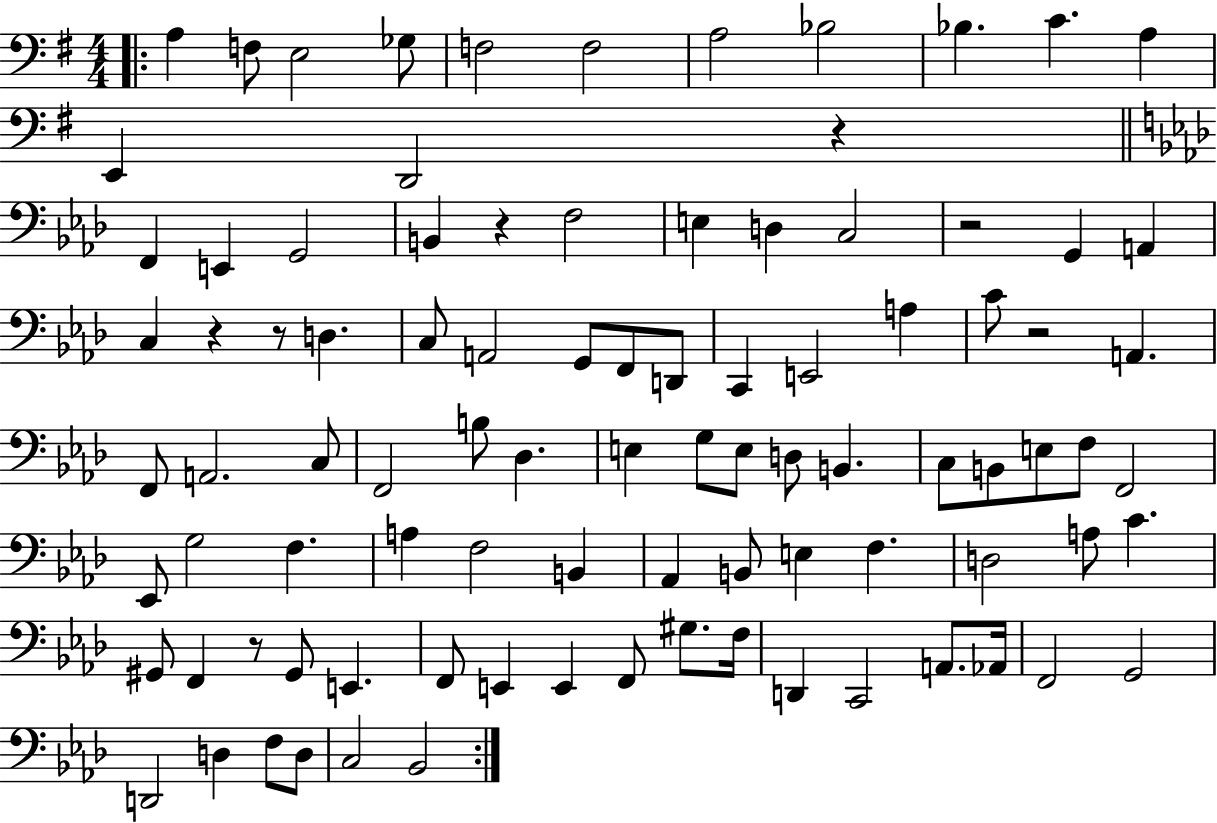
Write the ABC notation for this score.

X:1
T:
M:4/4
L:1/8
K:G clef=bass
|: A,2 =F, E,4 _G, | =F,4 =F,4 | A,4 _B,4 | _B,3 C3 A,2 |
E,,2 D,,4 z2 ||
K:Ab clef=bass
F,,2 =E,,2 G,,4 | =B,,2 z2 F,4 | =E,2 =D,2 C,4 | z4 G,,2 =A,,2 |
C,2 z2 z =D,3 | C, =A,,4 G,, F,, =D,, | C,,2 =E,,4 =A,2 | C z4 =A,,3 |
F,, =A,,6 C, | F,,4 =B, D,3 | =E,2 G, =E, =D, =B,,3 | C, =B,, =E, F, F,,4 |
E,, G,4 F,3 | =A,2 F,4 =B,,2 | A,,2 =B,, =E,2 F,3 | =D,4 =A, C3 |
^G,, F,,2 z ^G,, =E,,3 | F,, =E,,2 =E,,2 F,, ^G,3/2 F,/2 | =D,,2 C,,4 =A,,3/2 _A,,/2 | F,,4 G,,4 |
=D,,4 =D,2 F, =D, | C,4 B,,4 :|